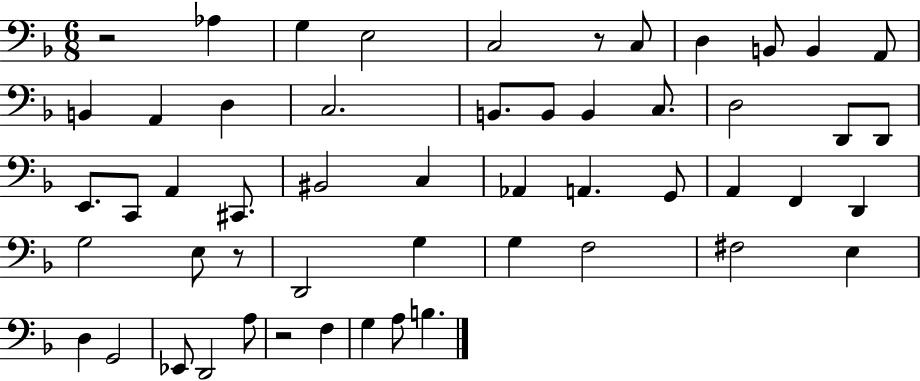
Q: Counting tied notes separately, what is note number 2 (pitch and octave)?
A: G3